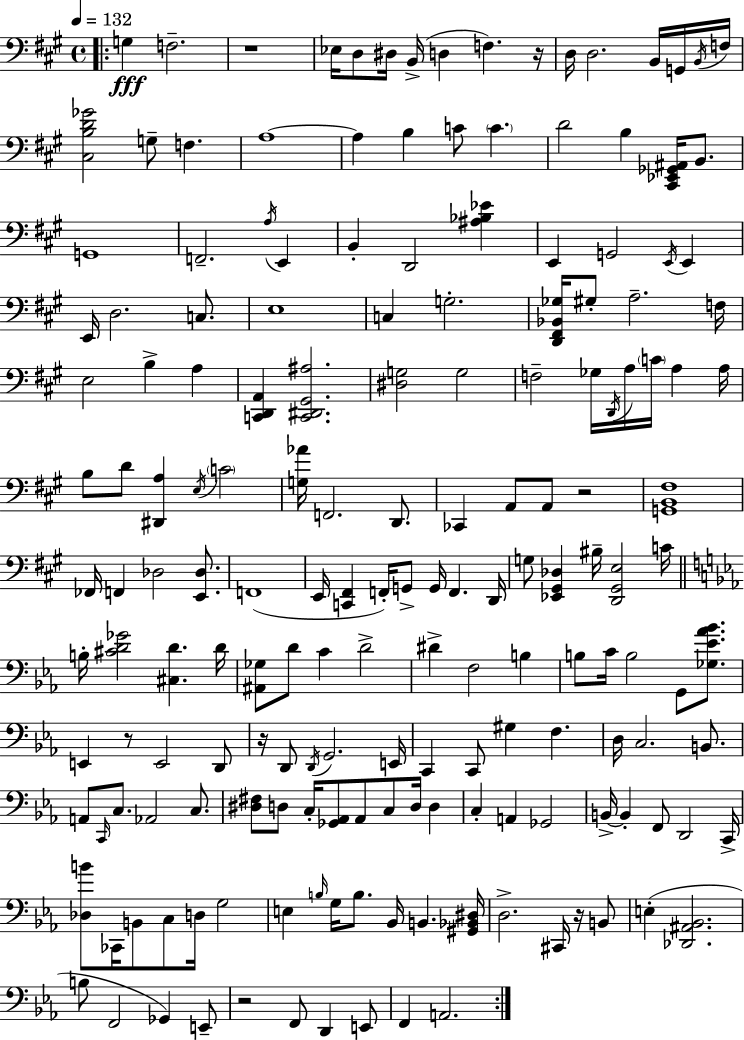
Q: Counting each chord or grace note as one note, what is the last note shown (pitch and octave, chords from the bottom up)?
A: A2